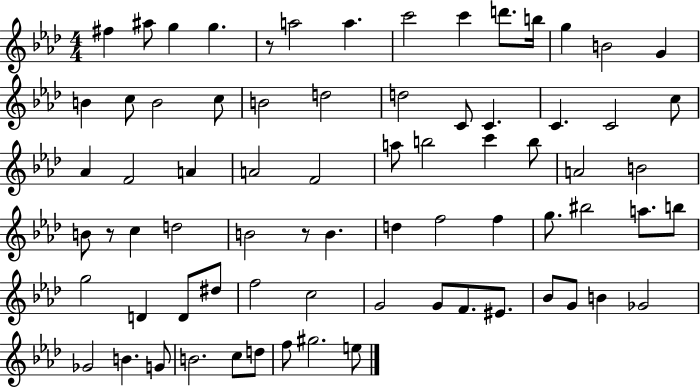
{
  \clef treble
  \numericTimeSignature
  \time 4/4
  \key aes \major
  fis''4 ais''8 g''4 g''4. | r8 a''2 a''4. | c'''2 c'''4 d'''8. b''16 | g''4 b'2 g'4 | \break b'4 c''8 b'2 c''8 | b'2 d''2 | d''2 c'8 c'4. | c'4. c'2 c''8 | \break aes'4 f'2 a'4 | a'2 f'2 | a''8 b''2 c'''4 b''8 | a'2 b'2 | \break b'8 r8 c''4 d''2 | b'2 r8 b'4. | d''4 f''2 f''4 | g''8. bis''2 a''8. b''8 | \break g''2 d'4 d'8 dis''8 | f''2 c''2 | g'2 g'8 f'8. eis'8. | bes'8 g'8 b'4 ges'2 | \break ges'2 b'4. g'8 | b'2. c''8 d''8 | f''8 gis''2. e''8 | \bar "|."
}